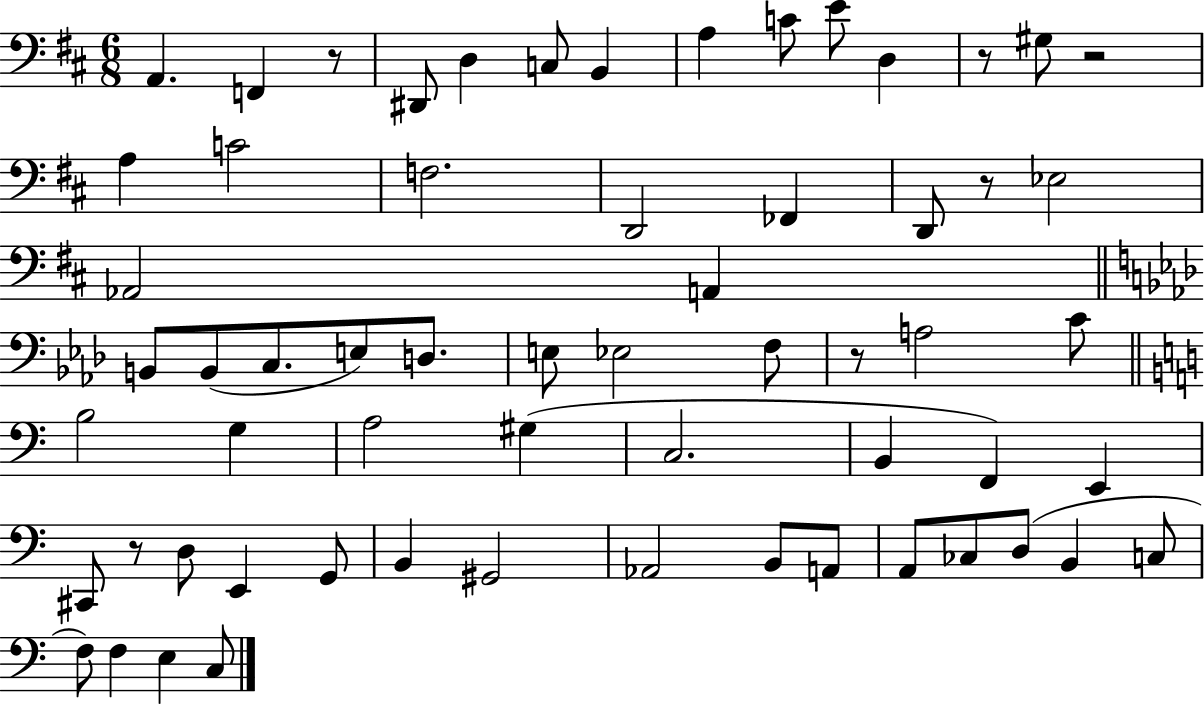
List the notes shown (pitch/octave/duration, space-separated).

A2/q. F2/q R/e D#2/e D3/q C3/e B2/q A3/q C4/e E4/e D3/q R/e G#3/e R/h A3/q C4/h F3/h. D2/h Fb2/q D2/e R/e Eb3/h Ab2/h A2/q B2/e B2/e C3/e. E3/e D3/e. E3/e Eb3/h F3/e R/e A3/h C4/e B3/h G3/q A3/h G#3/q C3/h. B2/q F2/q E2/q C#2/e R/e D3/e E2/q G2/e B2/q G#2/h Ab2/h B2/e A2/e A2/e Cb3/e D3/e B2/q C3/e F3/e F3/q E3/q C3/e